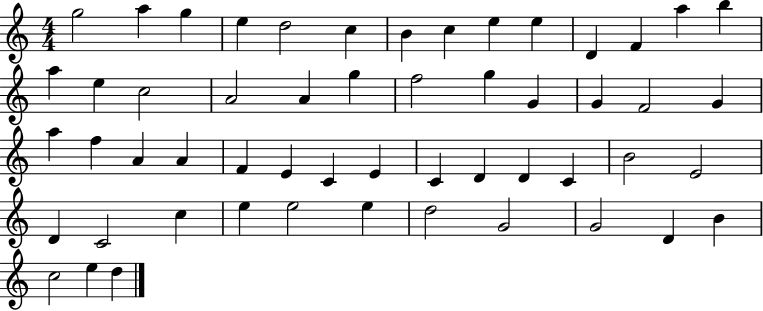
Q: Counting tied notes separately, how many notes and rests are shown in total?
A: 54